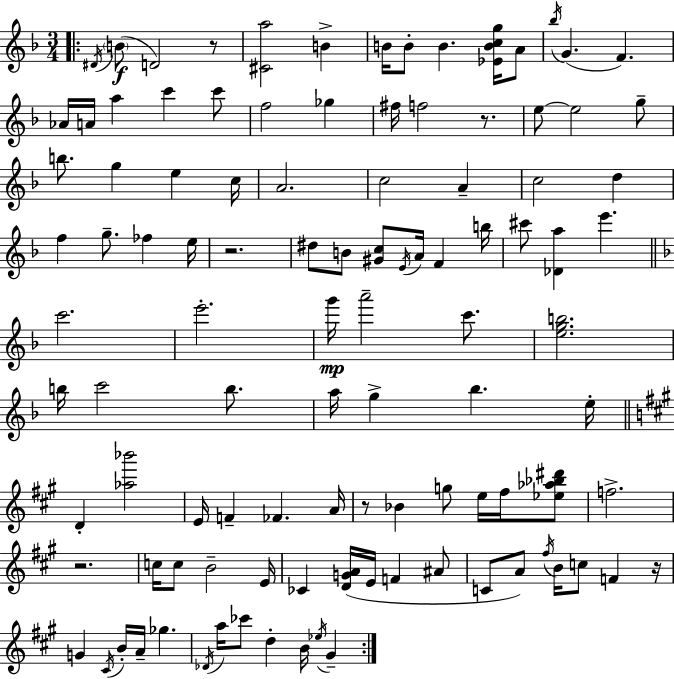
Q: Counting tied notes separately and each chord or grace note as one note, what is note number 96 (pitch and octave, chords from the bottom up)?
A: Cb6